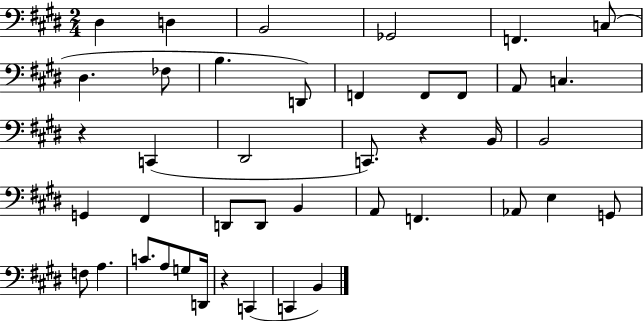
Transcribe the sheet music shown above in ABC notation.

X:1
T:
M:2/4
L:1/8
K:E clef=bass
D,2 =D,2 | B,,4 | _G,,4 | =F,,3 (=C, |
D,3 _F, | B,3 =D,,) | =F,,2 =F,, =F,, | A,, =C,3 |
z2 (=C,,2 | D,,4 | =C,,3/2) z2 B,,/2 | B,,4 |
=G,,2 F,,2 | =D,, =D,, B,,2 | A,, =F,,3 | _A,, E,2 =G,, |
=F, A,3 | =C3/2 A, =G, =D,,/2 | z2 (=C,,2 | =C,,2 B,,2) |]